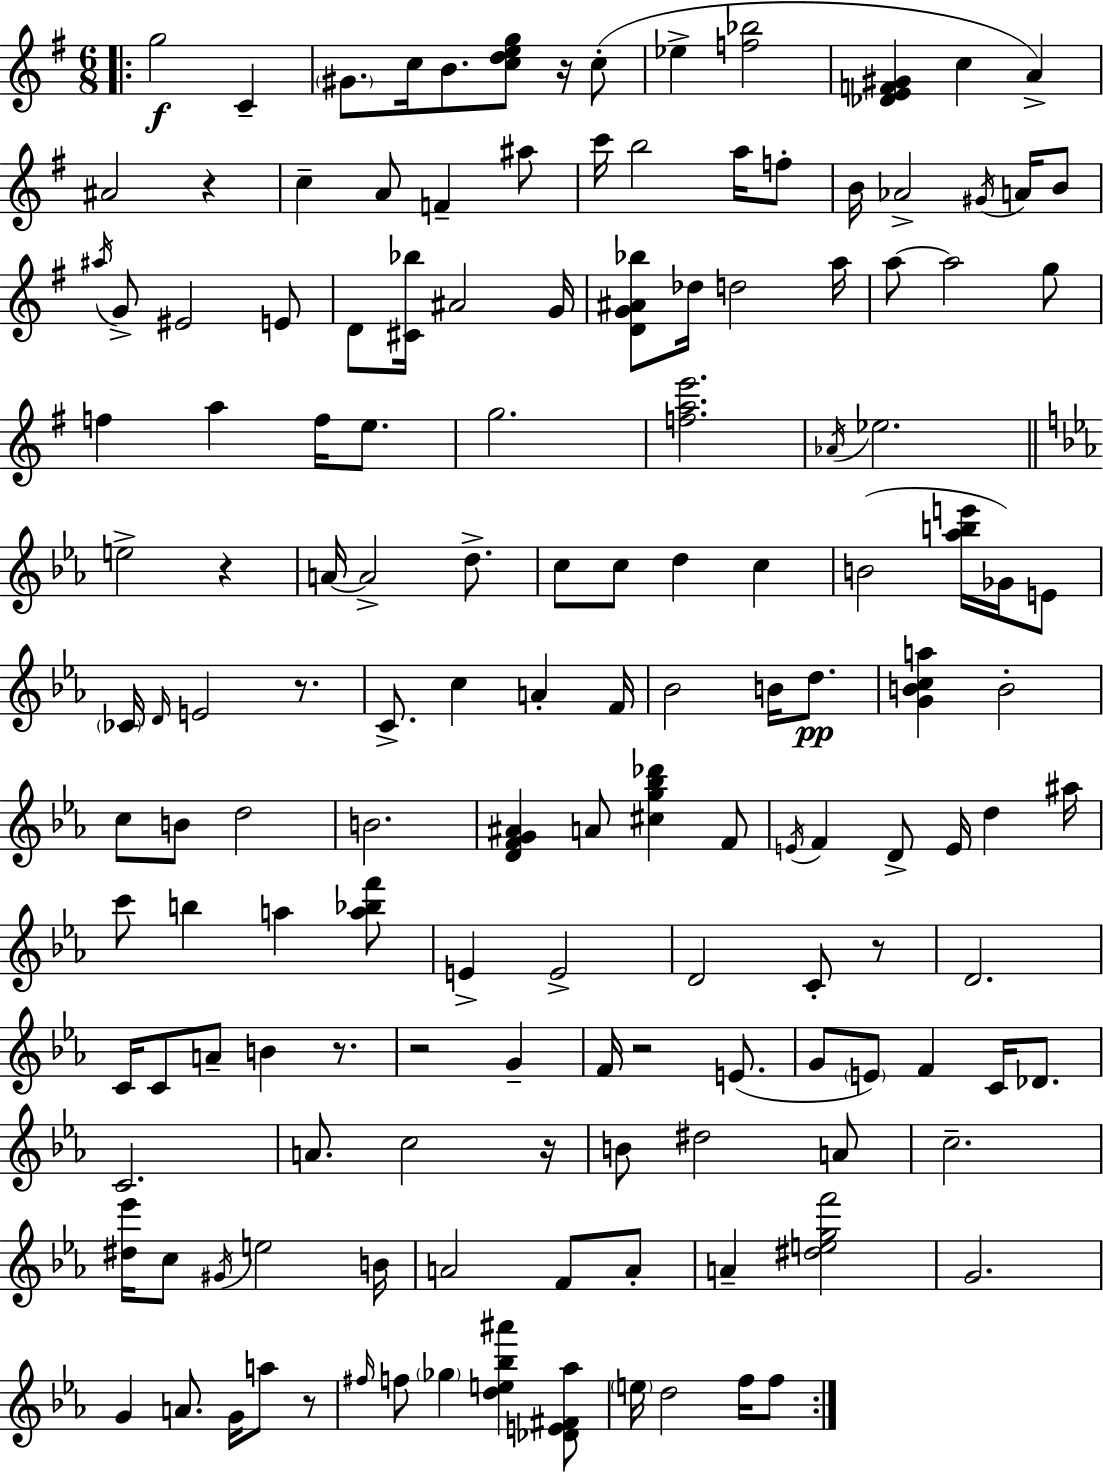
{
  \clef treble
  \numericTimeSignature
  \time 6/8
  \key g \major
  \repeat volta 2 { \bar ".|:" g''2\f c'4-- | \parenthesize gis'8. c''16 b'8. <c'' d'' e'' g''>8 r16 c''8-.( | ees''4-> <f'' bes''>2 | <des' e' f' gis'>4 c''4 a'4->) | \break ais'2 r4 | c''4-- a'8 f'4-- ais''8 | c'''16 b''2 a''16 f''8-. | b'16 aes'2-> \acciaccatura { gis'16 } a'16 b'8 | \break \acciaccatura { ais''16 } g'8-> eis'2 e'8 | d'8 <cis' bes''>16 ais'2 g'16 | <d' g' ais' bes''>8 des''16 d''2 a''16 | a''8~ a''2 g''8 | \break f''4 a''4 f''16 e''8. | g''2. | <f'' a'' e'''>2. | \acciaccatura { aes'16 } ees''2. | \break \bar "||" \break \key ees \major e''2-> r4 | a'16~ a'2-> d''8.-> | c''8 c''8 d''4 c''4 | b'2( <aes'' b'' e'''>16 ges'16) e'8 | \break \parenthesize ces'16 \grace { d'16 } e'2 r8. | c'8.-> c''4 a'4-. f'16 | bes'2 b'16 d''8.\pp | <g' b' c'' a''>4 b'2-. | \break c''8 b'8 d''2 | b'2. | <d' f' g' ais'>4 a'8 <cis'' g'' bes'' des'''>4 f'8 | \acciaccatura { e'16 } f'4 d'8-> e'16 d''4 ais''16 | \break c'''8 b''4 a''4 <a'' bes'' f'''>8 | e'4-> e'2-> | d'2 c'8-. r8 | d'2. | \break c'16 c'8 a'8-- b'4 r8. | r2 g'4-- | f'16 r2 e'8.( | g'8 \parenthesize e'8) f'4 c'16 des'8. | \break c'2. | a'8. c''2 r16 | b'8 dis''2 a'8 | c''2.-- | \break <dis'' ees'''>16 c''8 \acciaccatura { gis'16 } e''2 b'16 | a'2 f'8 a'8-. | a'4-- <dis'' e'' g'' f'''>2 | g'2. | \break g'4 a'8. g'16 a''8 r8 | \grace { fis''16 } f''8 \parenthesize ges''4 <d'' e'' bes'' ais'''>4 <des' e' fis' aes''>8 | \parenthesize e''16 d''2 f''16 f''8 | }
}